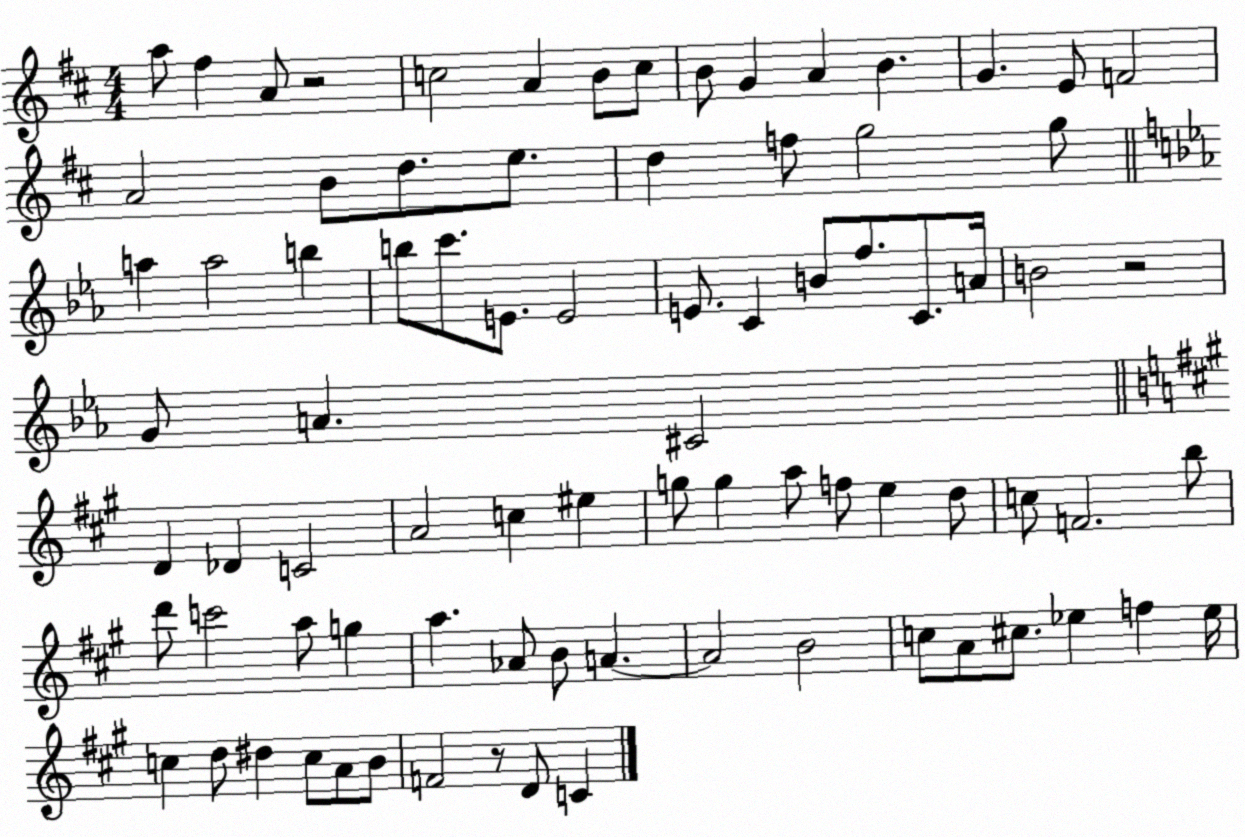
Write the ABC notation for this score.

X:1
T:
M:4/4
L:1/8
K:D
a f2 A z4 | =c4 A2 B =c | B G2 A2 B3 | G3 E =F4 |
A4 B d3/2 e3/2 | d2 =f g4 g ||
K:Eb
=a2 =a4 =b2 | =b c'3/2 =E3/2 =E4 | =E3/2 C2 =B f3/2 C3/2 =A/2 | =B4 z4 |
G =A3 ^C4 ||
K:A
D2 _D2 =C4 | A4 =c2 ^e2 | =g =g2 a =f e2 d | =c =F6 b |
d' =c'4 a =g2 | a3 _A B =A3- | A4 B4 | =c A ^c3/2 _e2 =f2 _e/2 |
=c2 d ^d2 =c A B | =F4 z D =C2 |]